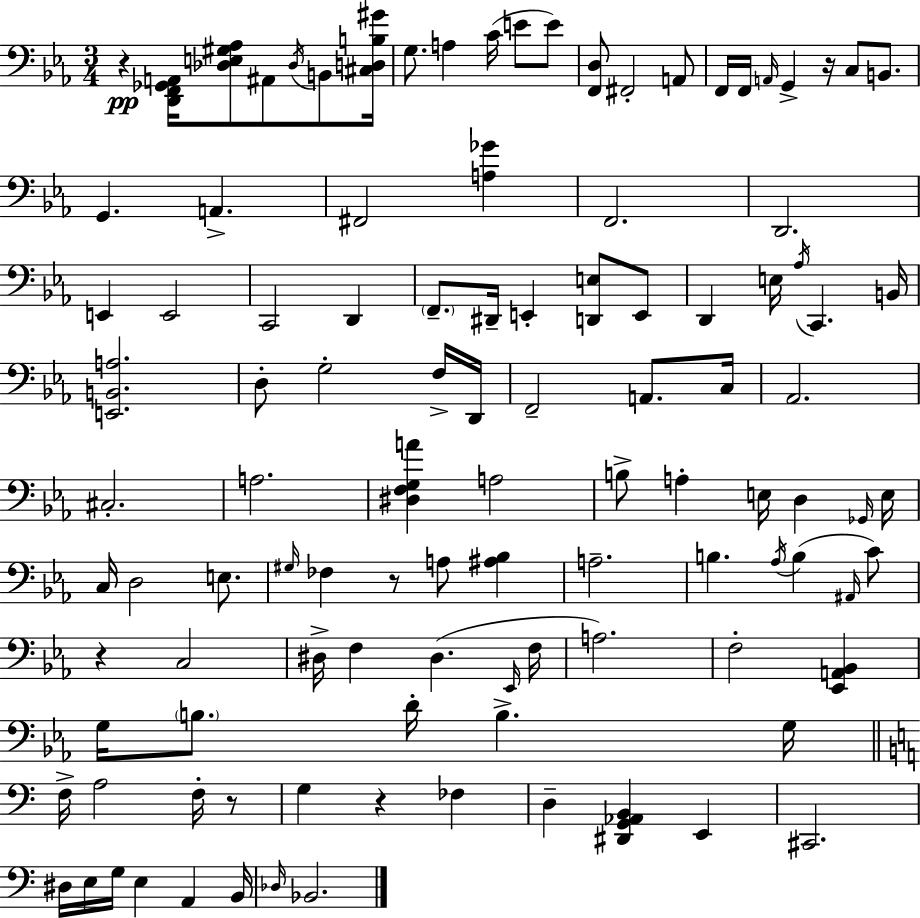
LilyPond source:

{
  \clef bass
  \numericTimeSignature
  \time 3/4
  \key ees \major
  r4\pp <d, f, ges, a,>16 <des e gis aes>8 ais,8 \acciaccatura { des16 } b,8 <cis d b gis'>16 | g8. a4 c'16( e'8 e'8) | <f, d>8 fis,2-. a,8 | f,16 f,16 \grace { a,16 } g,4-> r16 c8 b,8. | \break g,4. a,4.-> | fis,2 <a ges'>4 | f,2. | d,2. | \break e,4 e,2 | c,2 d,4 | \parenthesize f,8.-- dis,16-- e,4-. <d, e>8 e,8 | d,4 e16 \acciaccatura { aes16 } c,4. b,16 | \break <e, b, a>2. | d8-. g2-. f16-> d,16 | f,2-- a,8. c16 | aes,2. | \break cis2.-. | a2. | <dis f g a'>4 a2 | b8-> a4-. e16 d4 \grace { ges,16 } e16 | \break c16 d2 e8. | \grace { gis16 } fes4 r8 a8 <ais bes>4 | a2.-- | b4. \acciaccatura { aes16 } b4( \grace { ais,16 } c'8) | \break r4 c2 | dis16-> f4 dis4.( \grace { ees,16 } f16 | a2.) | f2-. <ees, a, bes,>4 | \break g16 \parenthesize b8. d'16-. b4.-> g16 | \bar "||" \break \key c \major f16-> a2 f16-. r8 | g4 r4 fes4 | d4-- <dis, g, aes, b,>4 e,4 | cis,2. | \break dis16 e16 g16 e4 a,4 b,16 | \grace { des16 } bes,2. | \bar "|."
}